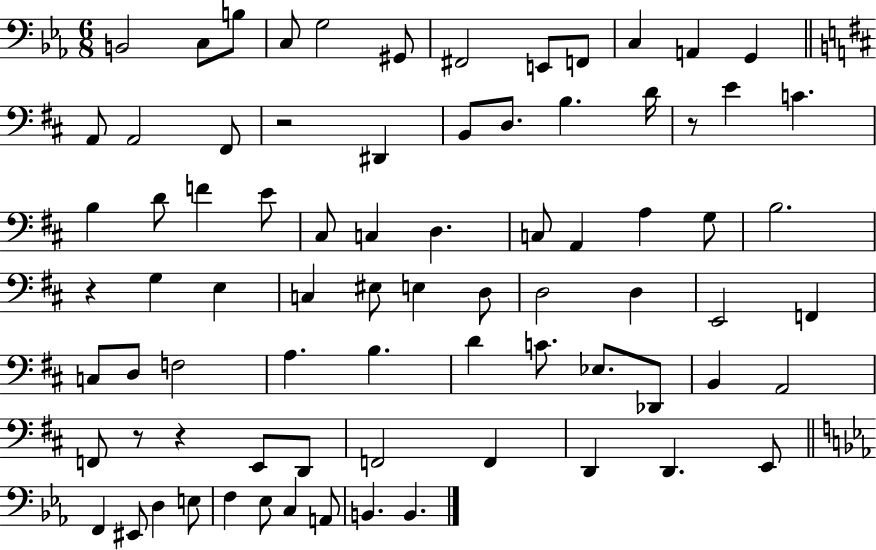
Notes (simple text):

B2/h C3/e B3/e C3/e G3/h G#2/e F#2/h E2/e F2/e C3/q A2/q G2/q A2/e A2/h F#2/e R/h D#2/q B2/e D3/e. B3/q. D4/s R/e E4/q C4/q. B3/q D4/e F4/q E4/e C#3/e C3/q D3/q. C3/e A2/q A3/q G3/e B3/h. R/q G3/q E3/q C3/q E#3/e E3/q D3/e D3/h D3/q E2/h F2/q C3/e D3/e F3/h A3/q. B3/q. D4/q C4/e. Eb3/e. Db2/e B2/q A2/h F2/e R/e R/q E2/e D2/e F2/h F2/q D2/q D2/q. E2/e F2/q E#2/e D3/q E3/e F3/q Eb3/e C3/q A2/e B2/q. B2/q.